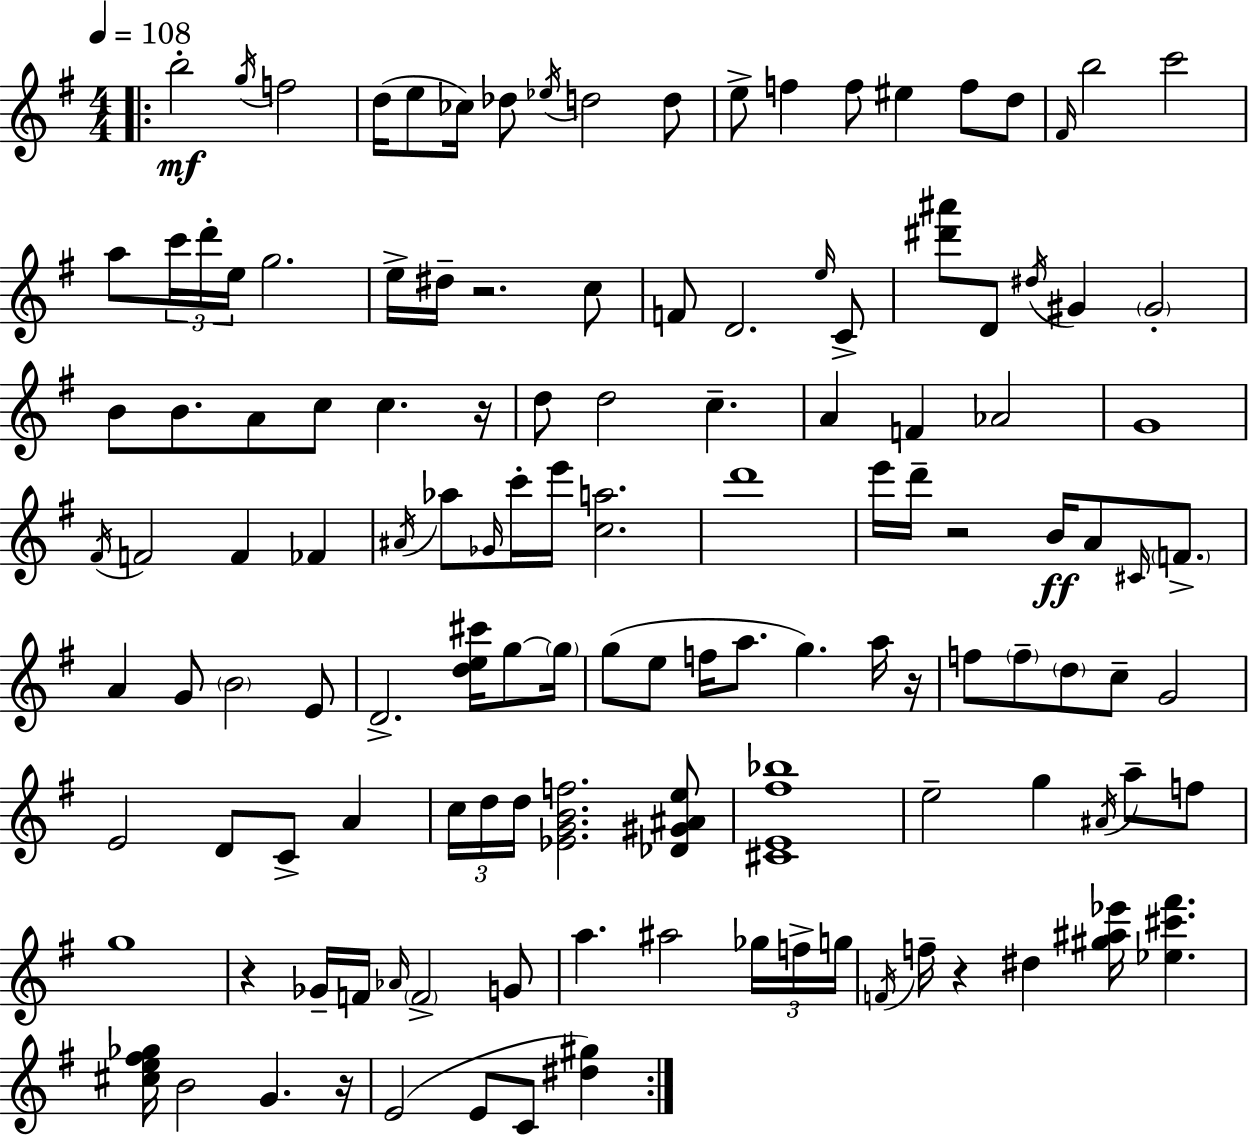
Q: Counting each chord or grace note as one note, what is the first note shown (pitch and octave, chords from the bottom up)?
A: B5